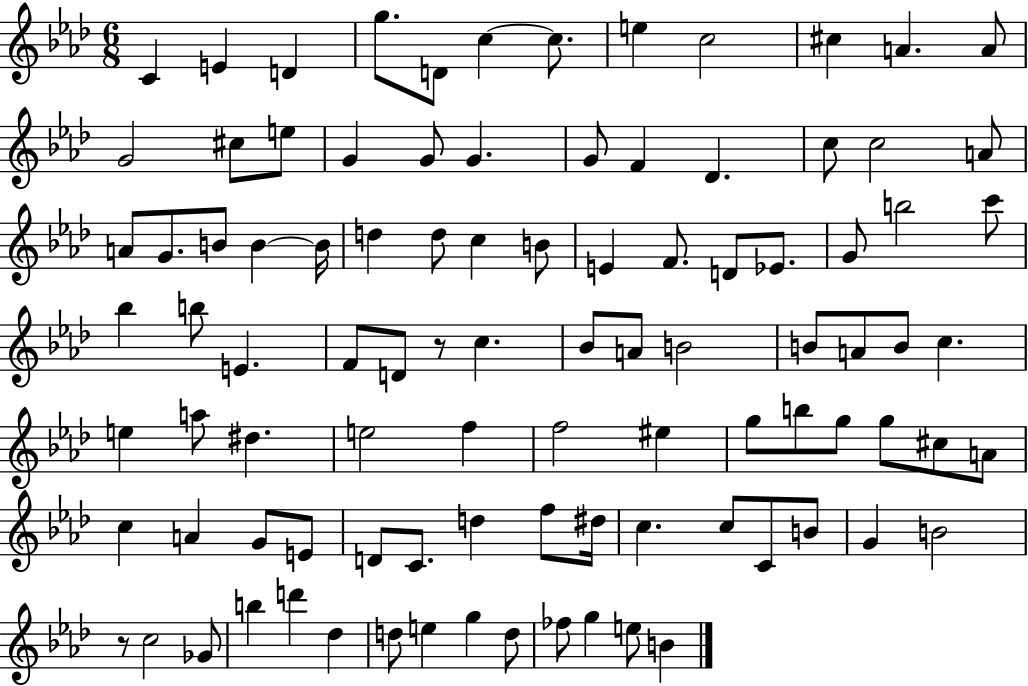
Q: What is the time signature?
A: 6/8